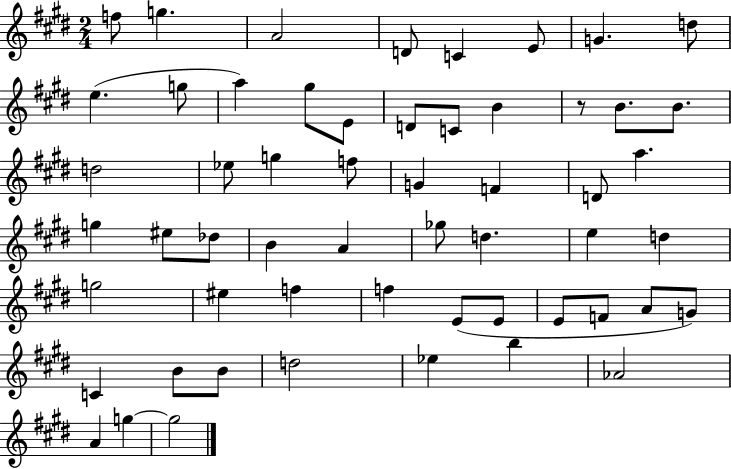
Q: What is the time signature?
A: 2/4